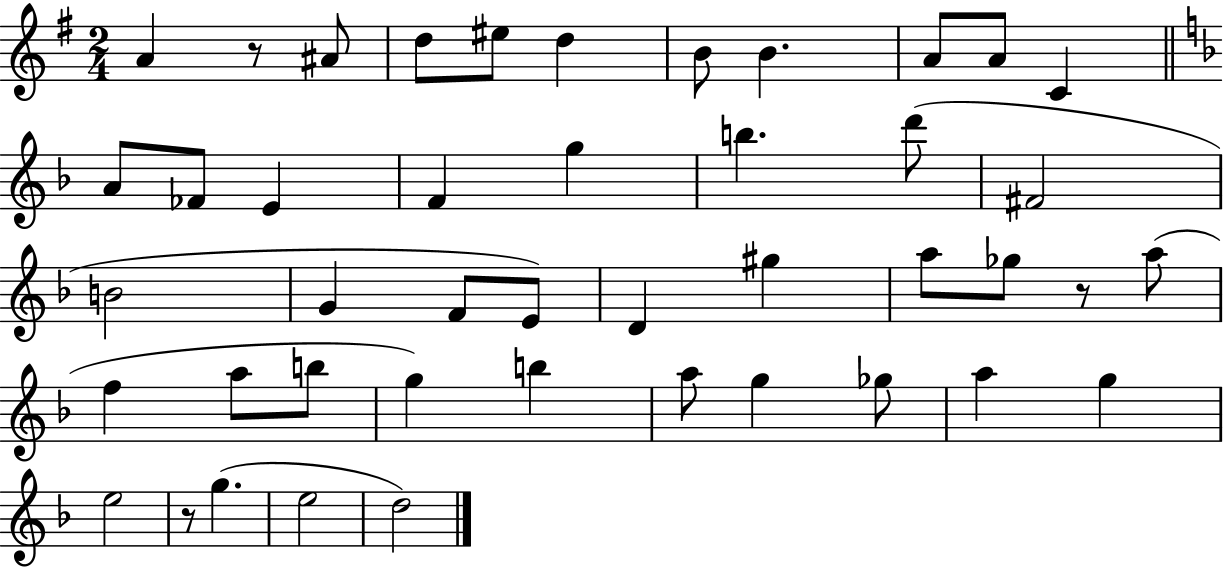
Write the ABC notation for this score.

X:1
T:
M:2/4
L:1/8
K:G
A2 z ^A | d ^e d2 | B B3 | A A C2 ||
K:F
A _F E2 | F2 g2 | =b3 (d' | ^F4 |
=B4 | G2 F E) | D2 ^g2 | a _g z (a |
f2 a =b | g2) =b2 | a g2 _g | a2 g2 |
e4 | z (g3 | e4 | d4) |]